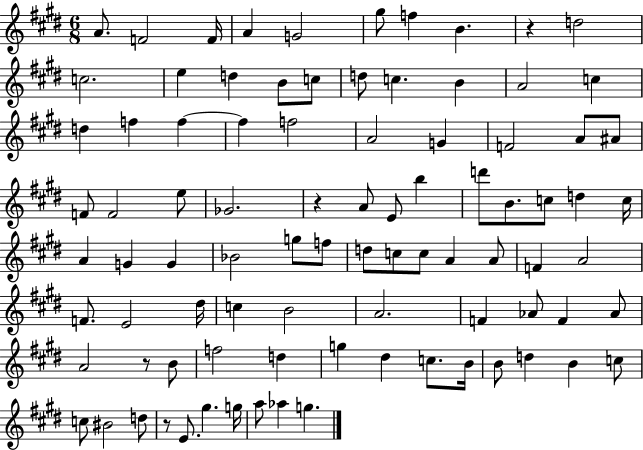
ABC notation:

X:1
T:
M:6/8
L:1/8
K:E
A3/2 =F4 =F/2 | A2 =G4 | g =f2 B3 | z2 =d4 |
=c6 | e2 =d2 B =c | =d =c3 B2 | A4 =c2 |
=d2 =f2 =f2- | =f2 =f4 | A4 =G2 | =F4 A ^A |
=F =F4 e | _G6 | z2 A E b2 | =d' B3/2 =c =d2 =c/2 |
A2 =G2 =G2 | _B4 =g =f | =d =c =c A2 A | =F2 A4 |
=F3/2 E4 d/2 | =c2 B4 | A6 | =F2 _A =F2 _A |
A4 z B | =f4 =d2 | =g2 d2 =c3/2 B/2 | B =d2 B2 =c |
=c ^B4 =d | z E3/2 g3 =g/2 | a _a2 =g3 |]